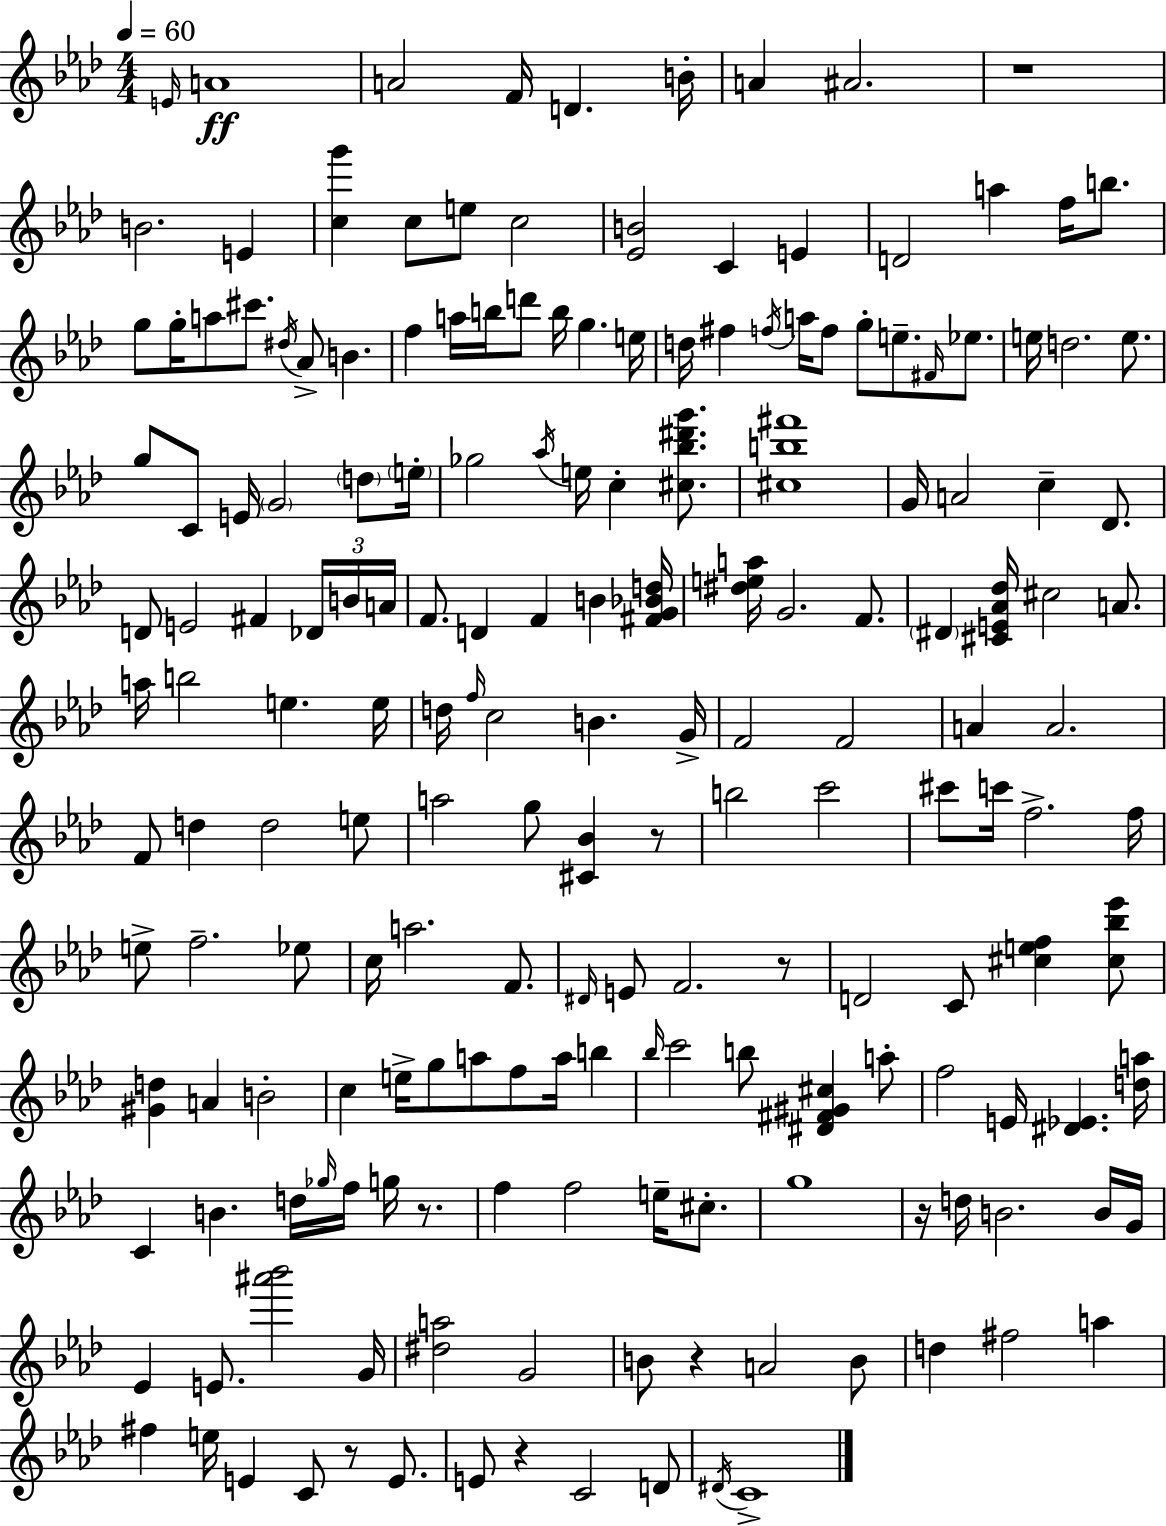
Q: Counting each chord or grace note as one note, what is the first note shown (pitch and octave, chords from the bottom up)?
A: E4